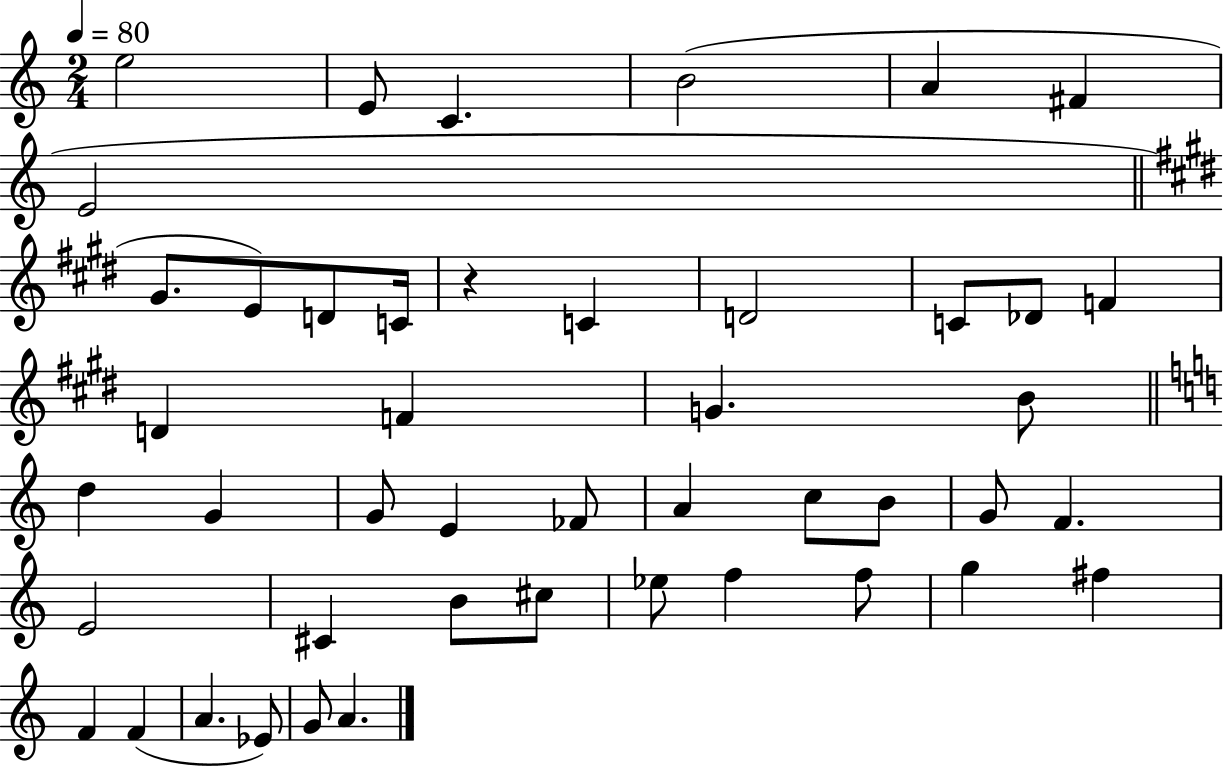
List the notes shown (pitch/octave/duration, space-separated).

E5/h E4/e C4/q. B4/h A4/q F#4/q E4/h G#4/e. E4/e D4/e C4/s R/q C4/q D4/h C4/e Db4/e F4/q D4/q F4/q G4/q. B4/e D5/q G4/q G4/e E4/q Fb4/e A4/q C5/e B4/e G4/e F4/q. E4/h C#4/q B4/e C#5/e Eb5/e F5/q F5/e G5/q F#5/q F4/q F4/q A4/q. Eb4/e G4/e A4/q.